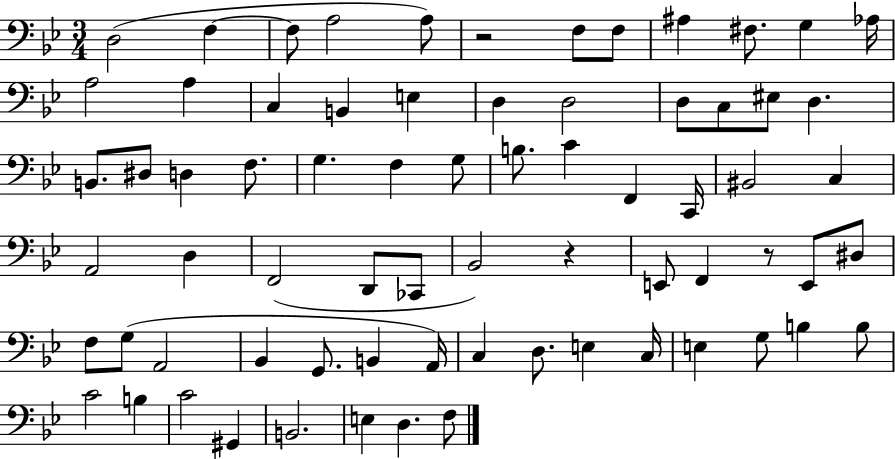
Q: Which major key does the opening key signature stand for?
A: Bb major